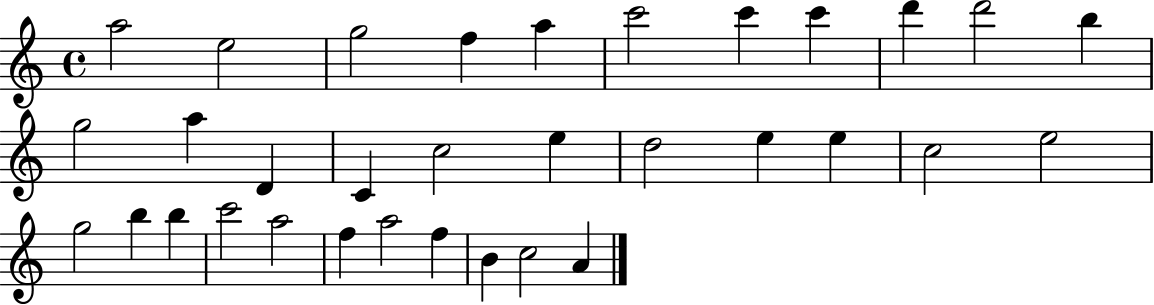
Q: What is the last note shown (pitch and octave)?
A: A4